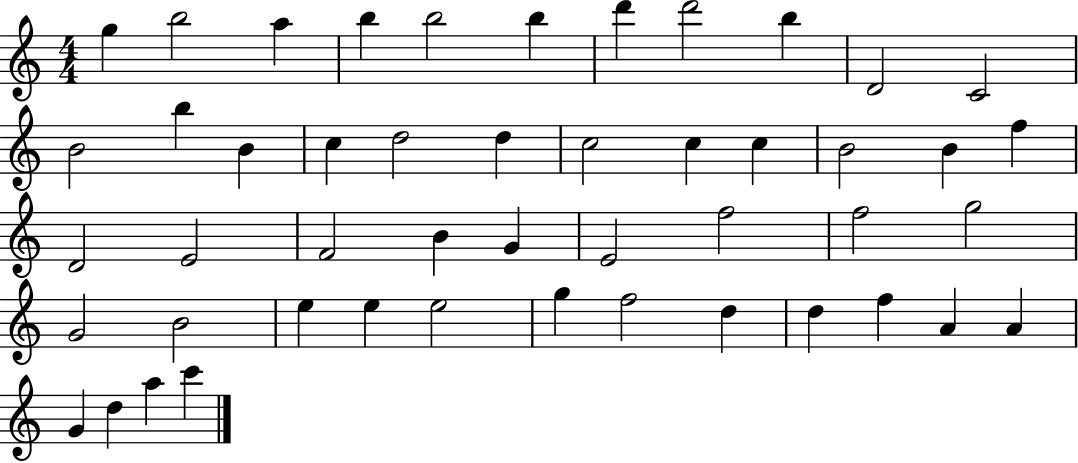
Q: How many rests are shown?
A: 0